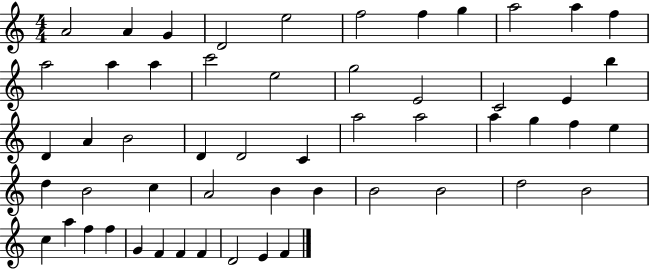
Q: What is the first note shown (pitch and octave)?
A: A4